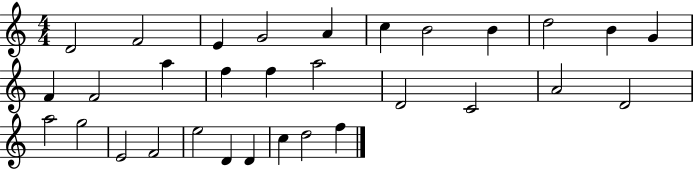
D4/h F4/h E4/q G4/h A4/q C5/q B4/h B4/q D5/h B4/q G4/q F4/q F4/h A5/q F5/q F5/q A5/h D4/h C4/h A4/h D4/h A5/h G5/h E4/h F4/h E5/h D4/q D4/q C5/q D5/h F5/q